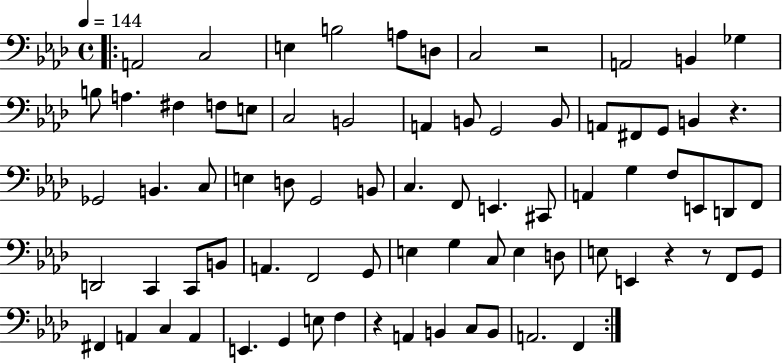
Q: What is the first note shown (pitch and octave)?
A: A2